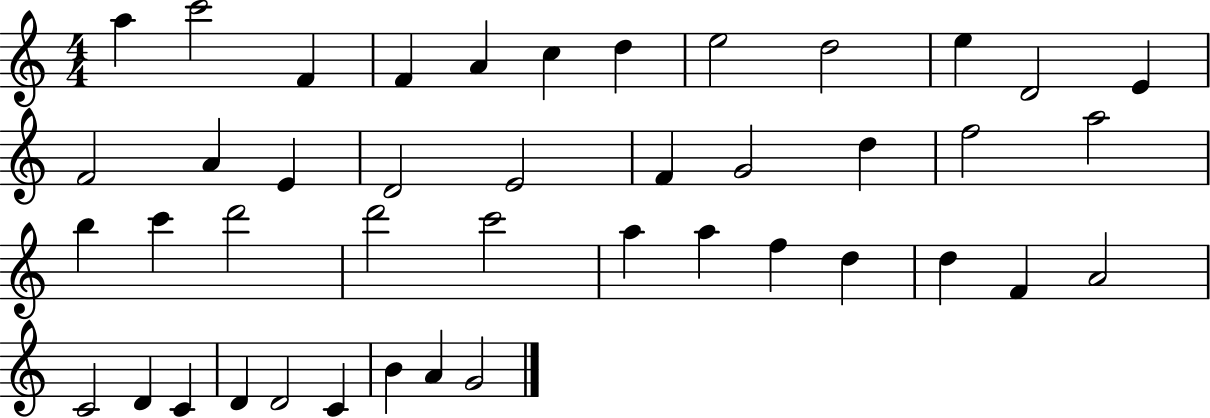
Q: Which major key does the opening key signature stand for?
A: C major